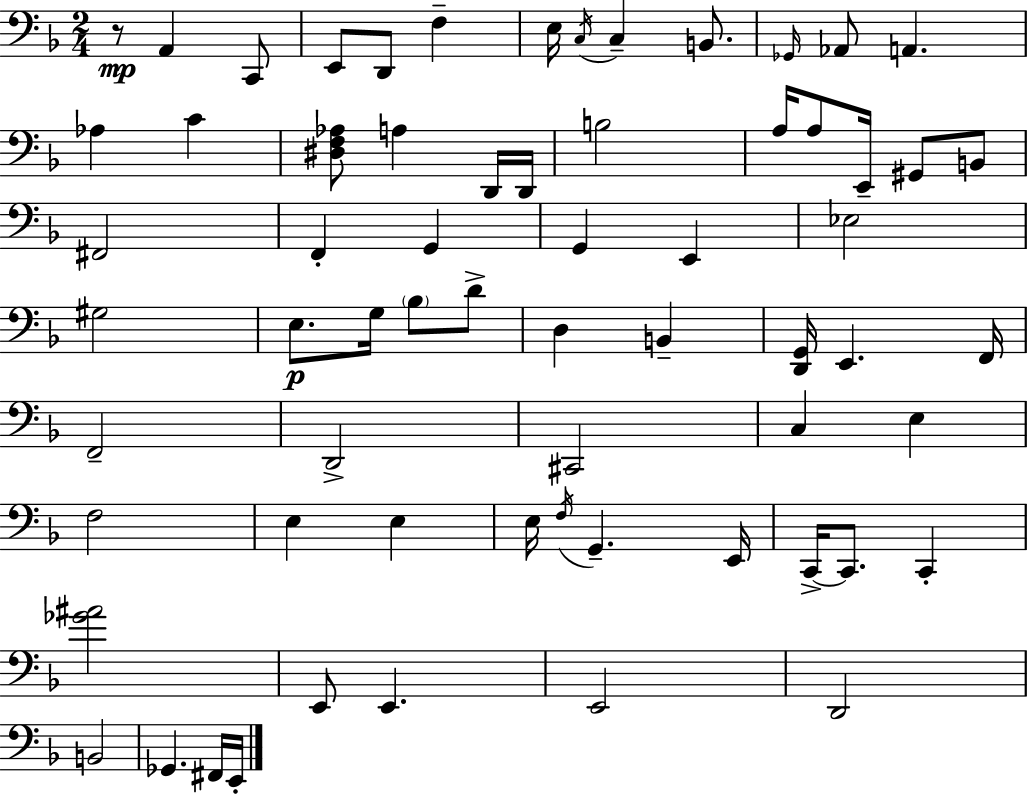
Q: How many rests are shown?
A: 1